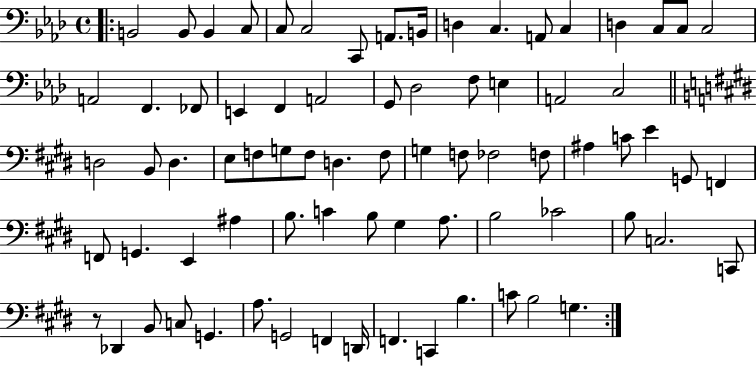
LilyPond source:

{
  \clef bass
  \time 4/4
  \defaultTimeSignature
  \key aes \major
  \repeat volta 2 { \bar ".|:" b,2 b,8 b,4 c8 | c8 c2 c,8 a,8. b,16 | d4 c4. a,8 c4 | d4 c8 c8 c2 | \break a,2 f,4. fes,8 | e,4 f,4 a,2 | g,8 des2 f8 e4 | a,2 c2 | \break \bar "||" \break \key e \major d2 b,8 d4. | e8 f8 g8 f8 d4. f8 | g4 f8 fes2 f8 | ais4 c'8 e'4 g,8 f,4 | \break f,8 g,4. e,4 ais4 | b8. c'4 b8 gis4 a8. | b2 ces'2 | b8 c2. c,8 | \break r8 des,4 b,8 c8 g,4. | a8. g,2 f,4 d,16 | f,4. c,4 b4. | c'8 b2 g4. | \break }
}